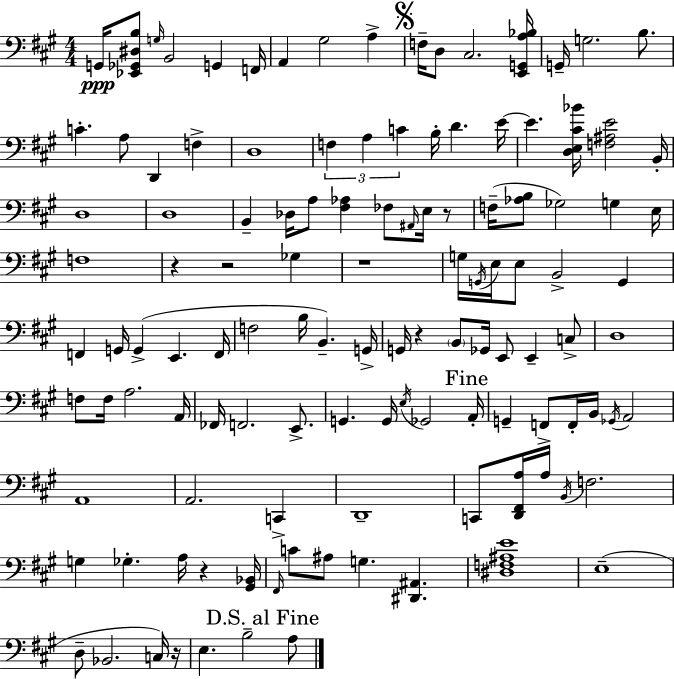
{
  \clef bass
  \numericTimeSignature
  \time 4/4
  \key a \major
  g,16\ppp <ees, ges, dis b>8 \grace { g16 } b,2 g,4 f,16 | a,4 gis2 a4-> | \mark \markup { \musicglyph "scripts.segno" } f16-- d8 cis2. <e, g, a bes>16 | g,16-- g2. b8. | \break c'4.-. a8 d,4 f4-> | d1 | \tuplet 3/2 { f4 a4 c'4 } b16-. d'4. e'16~ | e'4. <d e cis' bes'>16 <f ais e'>2 b,16-. | \break d1 | d1 | b,4-- des16 a8 <fis aes>4 fes8 \grace { ais,16 } e16 r8 | f16--( <aes b>8 ges2) g4 e16 | \break f1 | r4 r2 ges4 | r1 | g16 \acciaccatura { g,16 } e16 e8 b,2-> g,4 | \break f,4 g,16 g,4->( e,4. f,16 | f2 b16 b,4.--) g,16-> | g,16 r4 \parenthesize b,8 ges,16 e,8 e,4-- c8-> | d1 | \break f8 f16 a2. a,16 | fes,16 f,2. e,8.-> | g,4. g,16 \acciaccatura { e16 } ges,2 a,16-. | \once \override Score.RehearsalMark.break-visibility = #begin-of-line-invisible \once \override Score.RehearsalMark.self-alignment-X = #RIGHT \mark "Fine" g,4-- f,8-> f,16-. b,16 \acciaccatura { ges,16 } a,2 | \break a,1 | a,2. c,4-> | d,1-- | c,8 <d, fis, a>16 a16 \acciaccatura { b,16 } f2. | \break g4 ges4.-. a16 r4 <gis, bes,>16 | \grace { fis,16 } c'8 ais8 g4. <dis, ais,>4. | <dis f ais e'>1 | e1--( | \break d8-- bes,2. c16) r16 | e4. b2-- a8 | \once \override Score.RehearsalMark.break-visibility = #begin-of-line-invisible \once \override Score.RehearsalMark.self-alignment-X = #RIGHT \mark "D.S. al Fine" \bar "|."
}